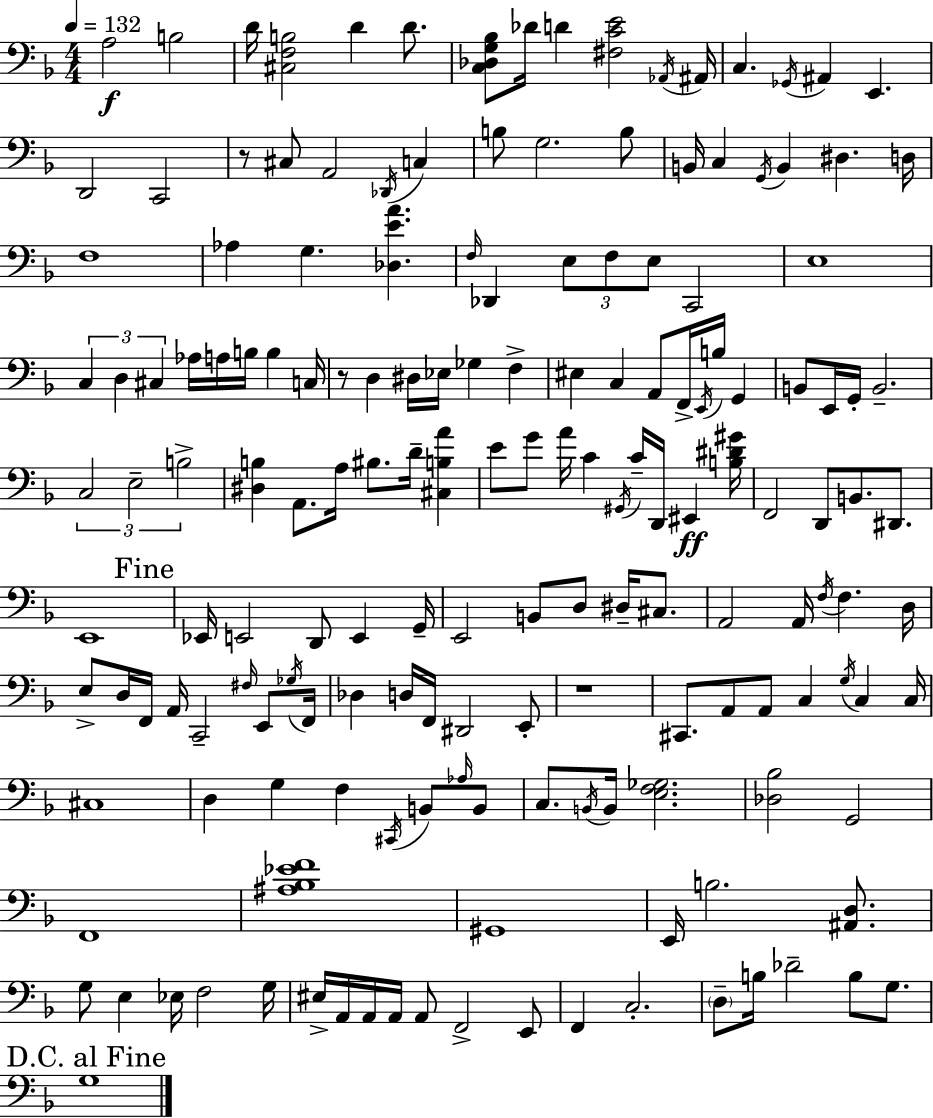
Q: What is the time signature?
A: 4/4